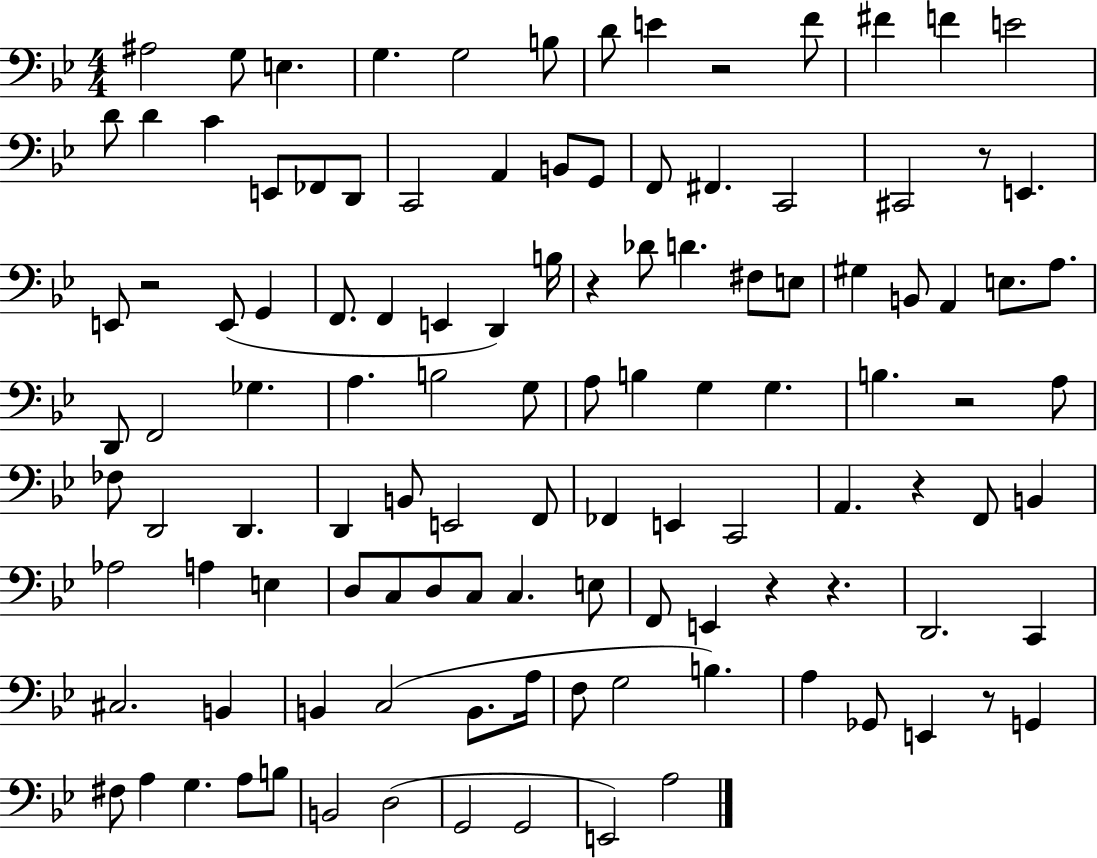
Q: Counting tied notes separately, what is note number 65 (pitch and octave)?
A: E2